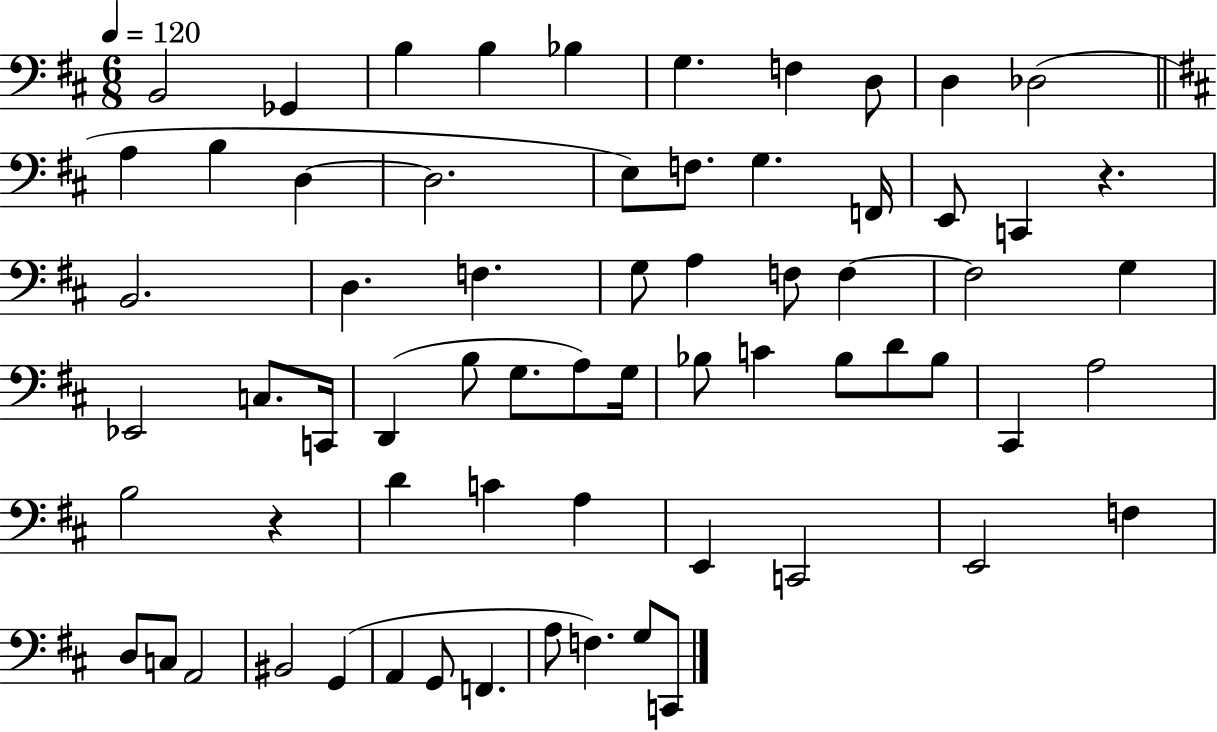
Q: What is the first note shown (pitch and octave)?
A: B2